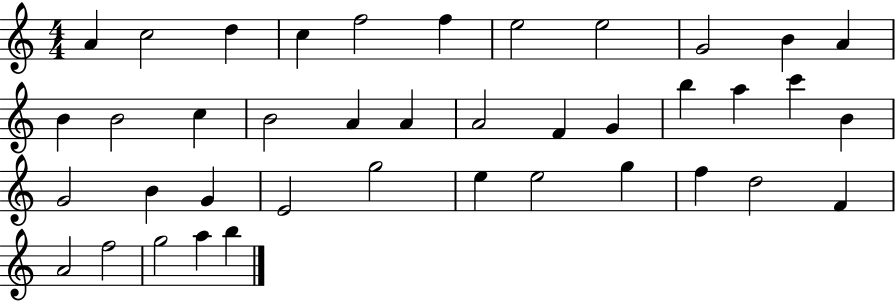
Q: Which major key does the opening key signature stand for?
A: C major